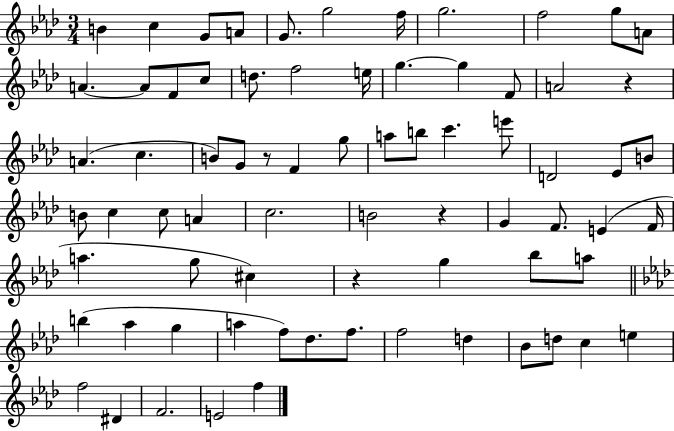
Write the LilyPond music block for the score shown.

{
  \clef treble
  \numericTimeSignature
  \time 3/4
  \key aes \major
  b'4 c''4 g'8 a'8 | g'8. g''2 f''16 | g''2. | f''2 g''8 a'8 | \break a'4.~ a'8 f'8 c''8 | d''8. f''2 e''16 | g''4.~ g''4 f'8 | a'2 r4 | \break a'4.( c''4. | b'8) g'8 r8 f'4 g''8 | a''8 b''8 c'''4. e'''8 | d'2 ees'8 b'8 | \break b'8 c''4 c''8 a'4 | c''2. | b'2 r4 | g'4 f'8. e'4( f'16 | \break a''4. g''8 cis''4) | r4 g''4 bes''8 a''8 | \bar "||" \break \key f \minor b''4( aes''4 g''4 | a''4 f''8) des''8. f''8. | f''2 d''4 | bes'8 d''8 c''4 e''4 | \break f''2 dis'4 | f'2. | e'2 f''4 | \bar "|."
}